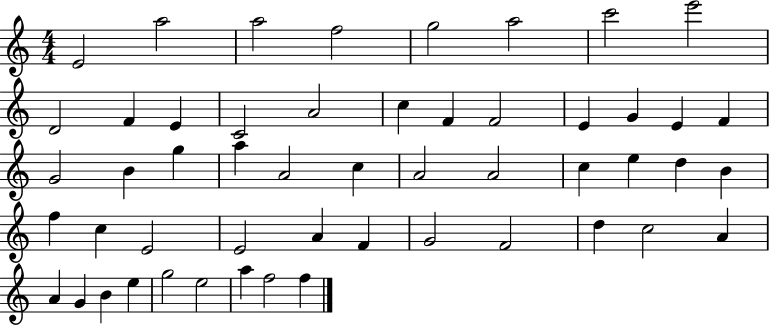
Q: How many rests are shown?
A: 0